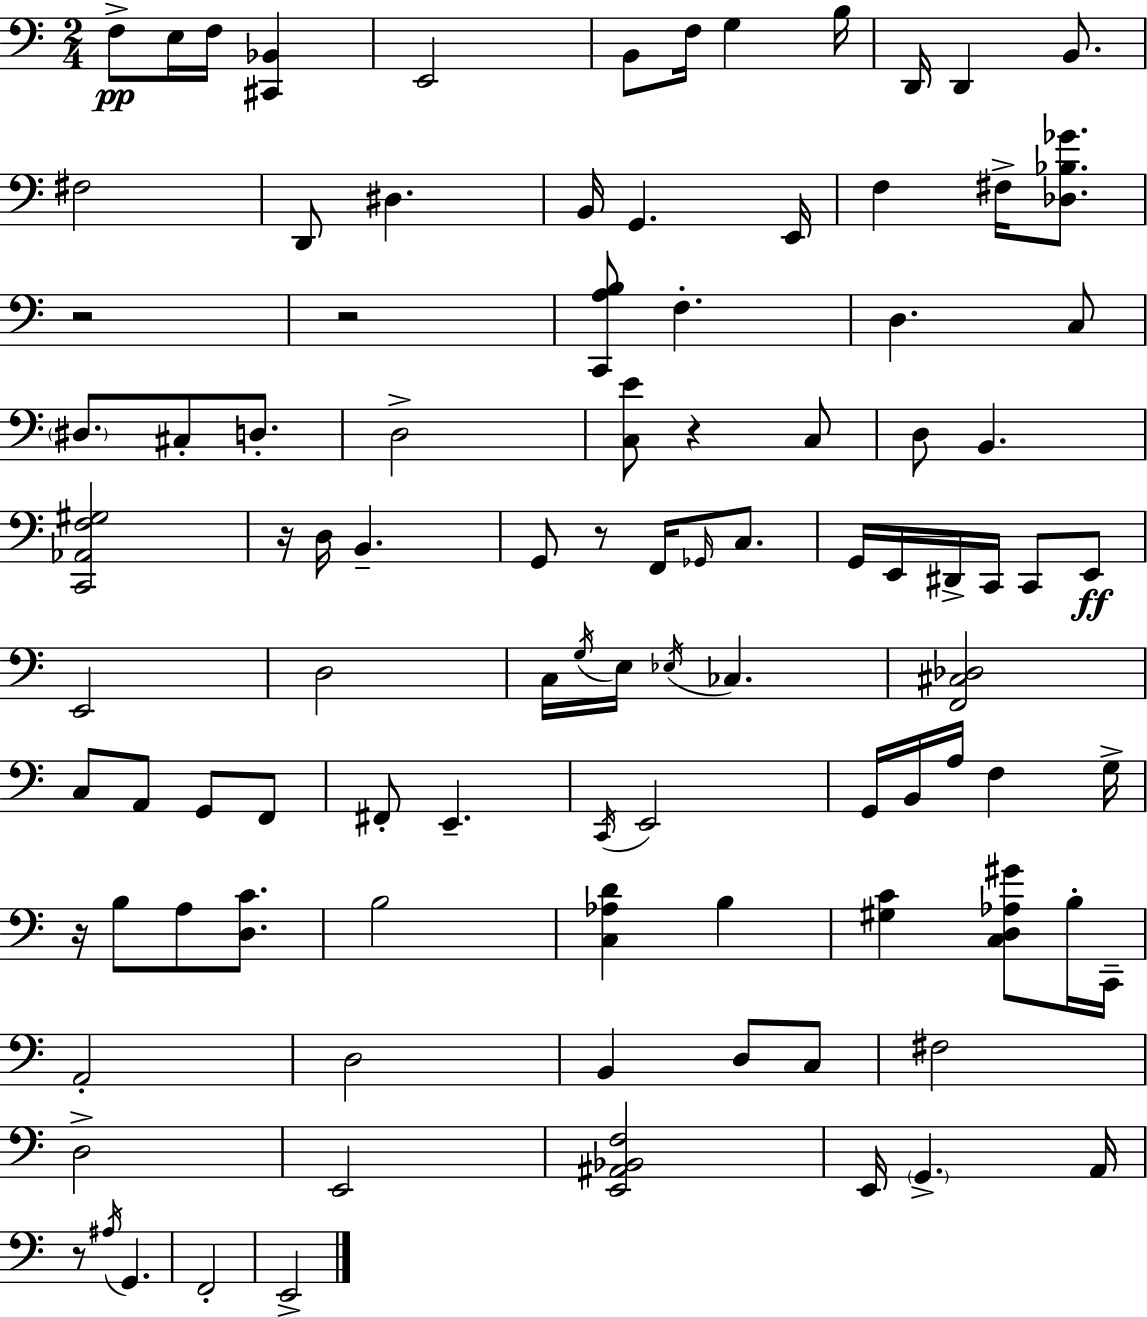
F3/e E3/s F3/s [C#2,Bb2]/q E2/h B2/e F3/s G3/q B3/s D2/s D2/q B2/e. F#3/h D2/e D#3/q. B2/s G2/q. E2/s F3/q F#3/s [Db3,Bb3,Gb4]/e. R/h R/h [C2,A3,B3]/e F3/q. D3/q. C3/e D#3/e. C#3/e D3/e. D3/h [C3,E4]/e R/q C3/e D3/e B2/q. [C2,Ab2,F3,G#3]/h R/s D3/s B2/q. G2/e R/e F2/s {Gb2/s} C3/e. G2/s E2/s D#2/s C2/s C2/e E2/e E2/h D3/h C3/s {G3/s} E3/s {Eb3/s} Cb3/q. [F2,C#3,Db3]/h C3/e A2/e G2/e F2/e F#2/e E2/q. {C2/s} E2/h G2/s B2/s A3/s F3/q G3/s R/s B3/e A3/e [D3,C4]/e. B3/h [C3,Ab3,D4]/q B3/q [G#3,C4]/q [C3,D3,Ab3,G#4]/e B3/s C2/s A2/h D3/h B2/q D3/e C3/e F#3/h D3/h E2/h [E2,A#2,Bb2,F3]/h E2/s G2/q. A2/s R/e {A#3/s} G2/q. F2/h E2/h